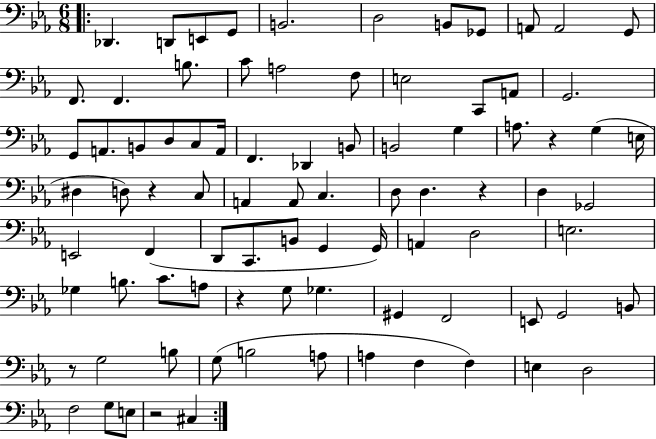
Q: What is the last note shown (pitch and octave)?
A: C#3